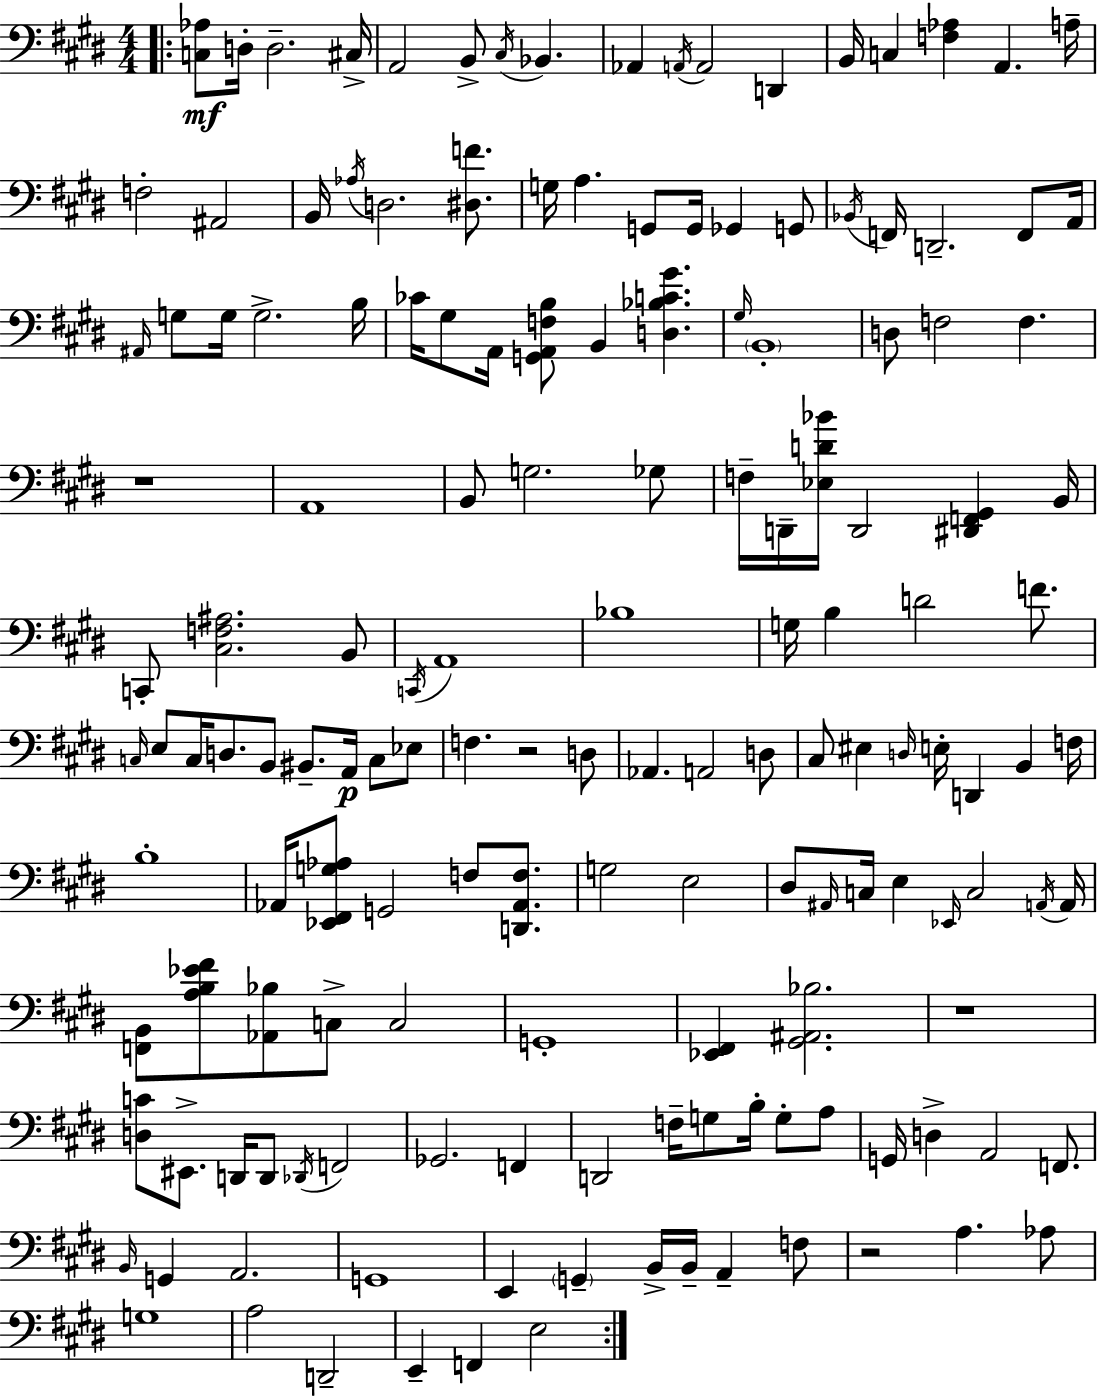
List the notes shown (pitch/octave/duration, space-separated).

[C3,Ab3]/e D3/s D3/h. C#3/s A2/h B2/e {C#3/s} Bb2/q. Ab2/q {A2/s} A2/h D2/q B2/s C3/q [F3,Ab3]/q A2/q. A3/s F3/h A#2/h B2/s {Ab3/s} D3/h. [D#3,F4]/e. G3/s A3/q. G2/e G2/s Gb2/q G2/e {Bb2/s} F2/s D2/h. F2/e A2/s {A#2/s} G3/e G3/s G3/h. B3/s Cb4/s G#3/e A2/s [G2,A2,F3,B3]/e B2/q [D3,Bb3,C4,G#4]/q. {G#3/s} B2/w D3/e F3/h F3/q. R/w A2/w B2/e G3/h. Gb3/e F3/s D2/s [Eb3,D4,Bb4]/s D2/h [D#2,F2,G#2]/q B2/s C2/e [C#3,F3,A#3]/h. B2/e {C2/s} A2/w Bb3/w G3/s B3/q D4/h F4/e. {C3/s} E3/e C3/s D3/e. B2/e B#2/e. A2/s C3/e Eb3/e F3/q. R/h D3/e Ab2/q. A2/h D3/e C#3/e E#3/q {D3/s} E3/s D2/q B2/q F3/s B3/w Ab2/s [Eb2,F#2,G3,Ab3]/e G2/h F3/e [D2,Ab2,F3]/e. G3/h E3/h D#3/e {A#2/s} C3/s E3/q {Eb2/s} C3/h {A2/s} A2/s [F2,B2]/e [A3,B3,Eb4,F#4]/e [Ab2,Bb3]/e C3/e C3/h G2/w [Eb2,F#2]/q [G#2,A#2,Bb3]/h. R/w [D3,C4]/e E#2/e. D2/s D2/e {Db2/s} F2/h Gb2/h. F2/q D2/h F3/s G3/e B3/s G3/e A3/e G2/s D3/q A2/h F2/e. {B2/s} G2/q A2/h. G2/w E2/q G2/q B2/s B2/s A2/q F3/e R/h A3/q. Ab3/e G3/w A3/h D2/h E2/q F2/q E3/h